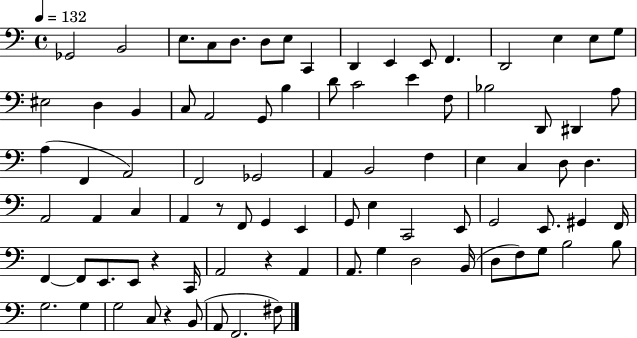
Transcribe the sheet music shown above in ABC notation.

X:1
T:
M:C
L:1/8
Q:1/4=132
K:C clef=bass
_G,,4 B,,4 | E,3/2 C, D,3/2 D, E, C,,2 | D,,2 E,,2 E,, F,,3 | D,,4 E,2 E, G, |
^E,4 D,2 B,,2 | C, A,,4 G,, B,2 | D C4 E2 F, | _B,4 D,, ^D,,2 A, |
(A,2 F,,2 A,,4) | F,,4 _G,,4 | A,,2 B,,4 F,2 | E,2 C,2 D, D,3 |
A,,4 A,,2 C,2 | A,,2 z F,, G,,2 E,,2 | G,, E,2 C,,4 E,, | G,,4 E,,3/2 ^G,,2 F,,/2 |
F,,2- F,, E,,3/2 E,, z2 C,,/2 | A,,4 z2 A,,2 | A,,3/2 G,2 D,4 (B,,/2 | D, F,) G, B,4 B, |
G,6 G,2 | G,4 C, z2 (B,, | A,, F,,6 ^F,) |]